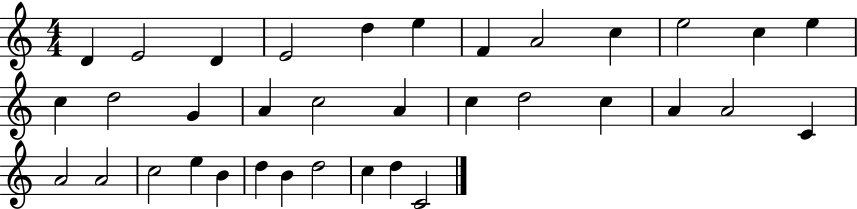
X:1
T:
M:4/4
L:1/8
K:C
D2 E4 D2 | E4 d2 e2 | F2 A4 c2 | e4 c2 e2 |
c2 d4 G2 | A2 c4 A2 | c2 d4 c2 | A2 A4 C2 |
A4 A4 | c4 e2 B2 | d2 B2 d4 | c2 d2 C4 |]